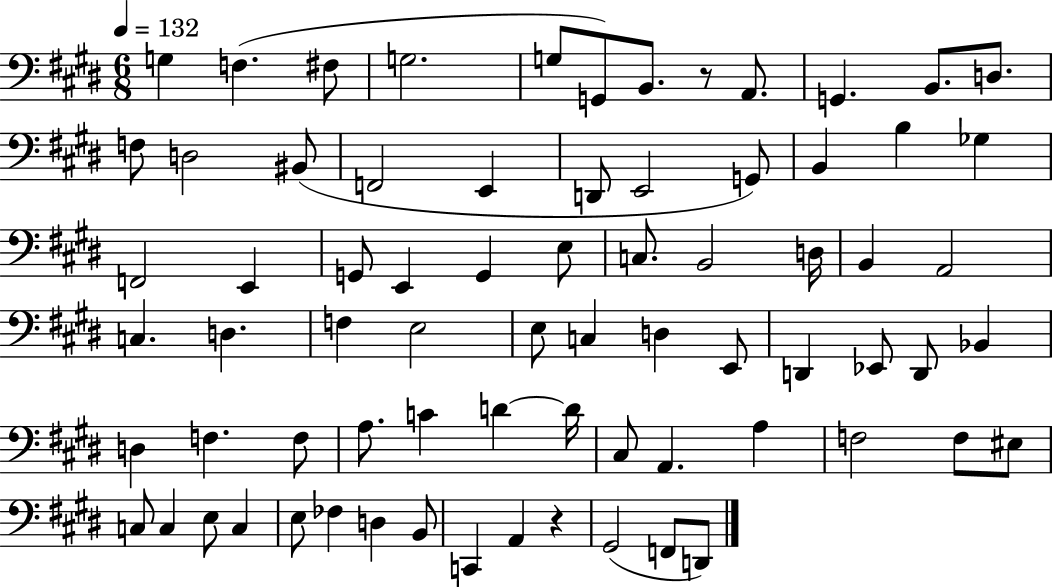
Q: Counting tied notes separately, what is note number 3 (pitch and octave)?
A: F#3